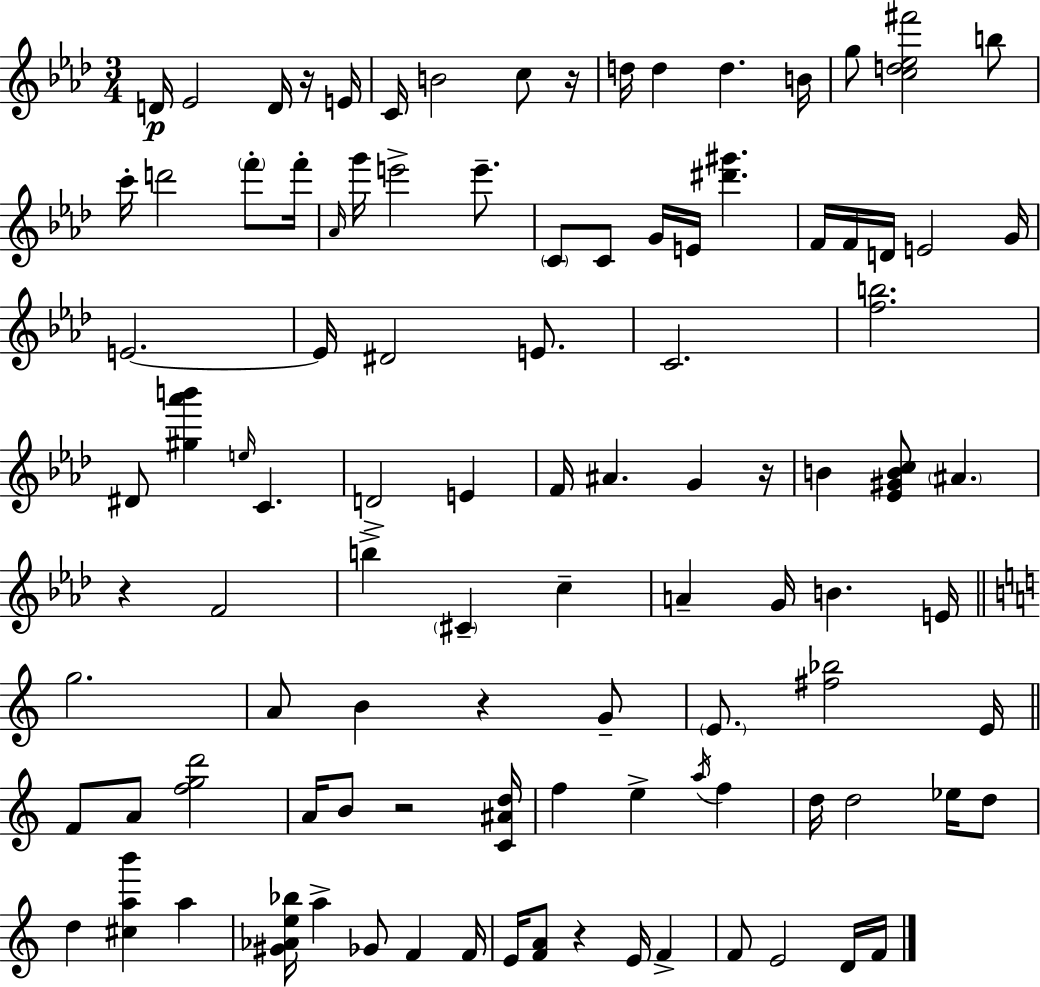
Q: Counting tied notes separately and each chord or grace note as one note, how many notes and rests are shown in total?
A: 102